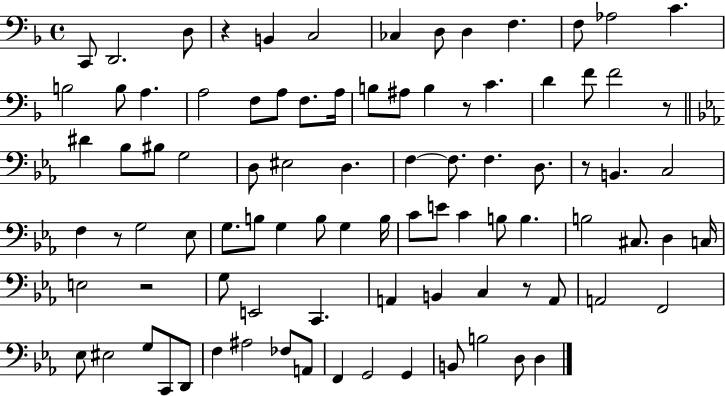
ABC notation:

X:1
T:
M:C
L:1/8
K:F clef=bass
C,, D,,6 D, | z2 =B,,2 C,4 | _C,2 D, D,2 F,3 | F, _A,4 C3 |
=B,4 =B, A,3 | A,4 F, A, F,3/2 A,/2 | =B, ^A, =B,2 z C3 | D2 F F4 z ||
K:Cm clef=bass
^D2 B, ^B, G,4 | D, ^E,4 D,3 | F,2- F,3/2 F,3 D,3/2 | z =B,,3 C,4 |
F,2 z G,4 E, | G,3/2 =B, G,2 =B, G,2 =B,/2 | C =E C2 =B, =B,3 | =B,4 ^C,3/2 D,2 =C,/2 |
=E,4 z4 | G, =E,,4 C,,3 | =A,,2 =B,,2 C,2 z =A,, | =A,,4 F,,4 |
E, ^E,4 G, C,, D,, | F,2 ^A,4 _F, =A,, | F,,2 G,,4 G,,2 | =B,, =B,4 D, D,2 |]